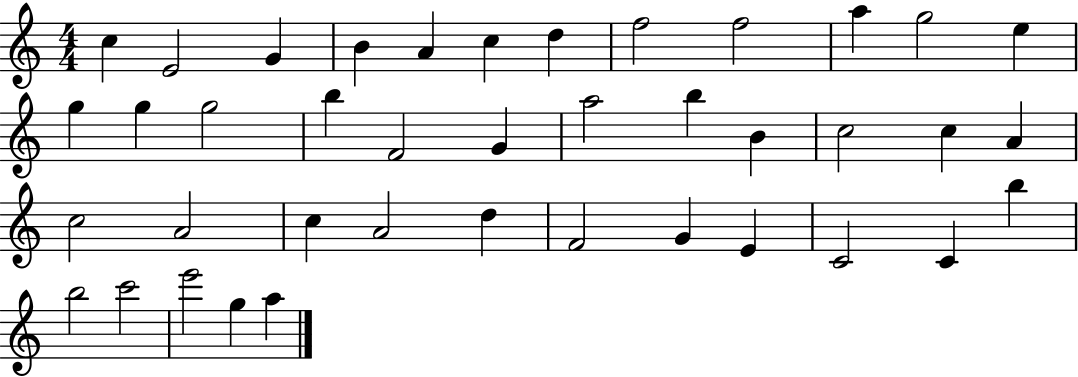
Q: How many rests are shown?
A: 0